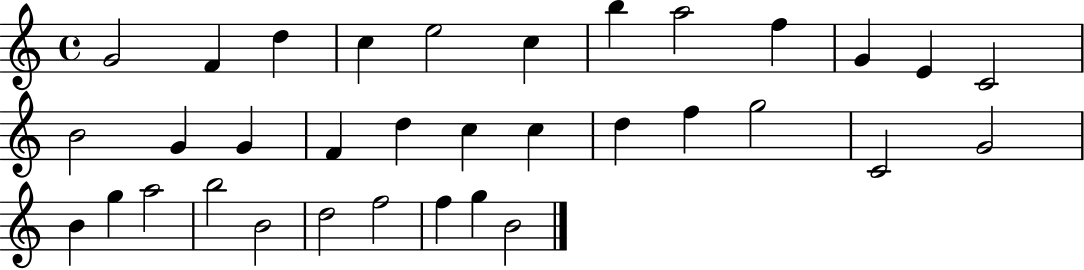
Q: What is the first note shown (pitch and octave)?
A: G4